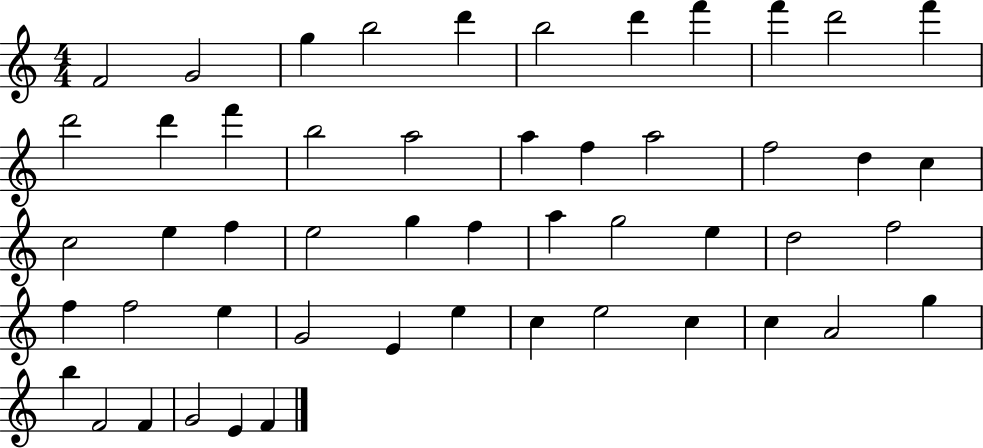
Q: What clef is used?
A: treble